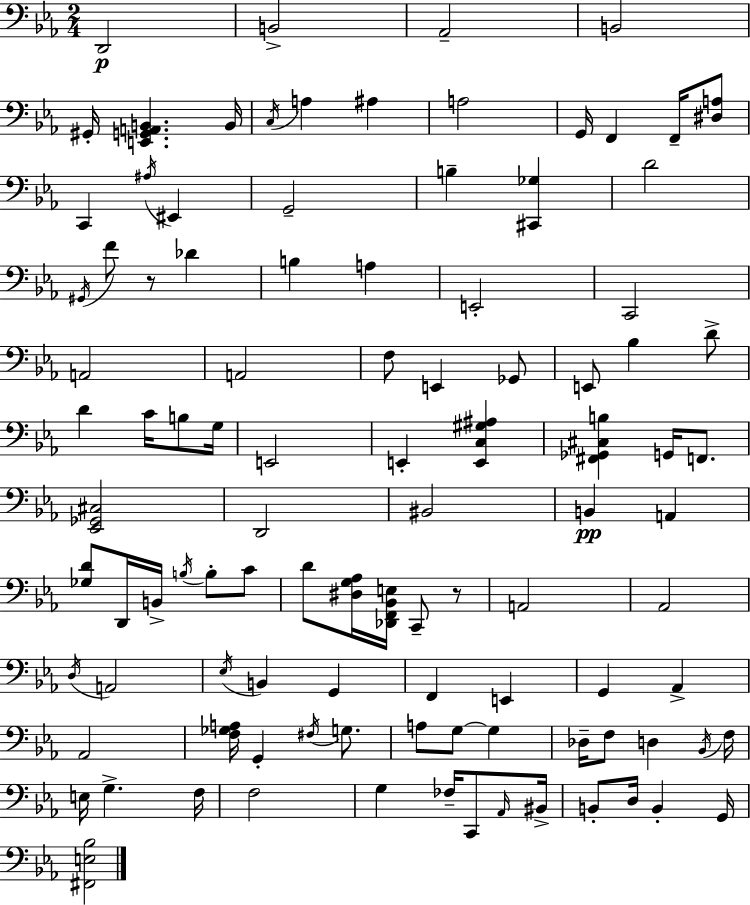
X:1
T:
M:2/4
L:1/8
K:Eb clef=bass
!p!D,,4 | !accent!=B,,4 | !tenuto!A,,4 | =B,,4 |
.^G,,/2 [=E,,=G,,=A,,=B,,]3 =B,,/2 | {/C,/2} =A,2 ^A,2 | =A,4 | G,,/2 F,,2 !tenuto!F,,/2 [^D,=A,] |
C,,2 {/^A,/2} ^E,,2 | !tenuto!G,,4 | !tenuto!=B,2 [^C,,_G,]2 | D4 |
{/^G,,/2} F z _D2 | =B,2 =A,2 | .=E,,4 | C,,4 |
=A,,4 | =A,,4 | F, =E,,2 _G,, | =E,, B,2 !accent!D |
D2 C/2 =B, G,/2 | =E,,4 | .=E,,2 [=E,,C,^G,^A,]2 | [^F,,_G,,^C,=B,]2 =G,,/2 =F,,3/2 |
[E,,_G,,^C,]4 | D,,4 | ^B,,4 | !pp!=B,,2 =A,,2 |
[_G,D] D,,/2 !accent!=B,,/2 {/=B,/2} .=B, C | D [^D,G,A,]/2 [_D,,F,,B,,=E,]/2 !tenuto!C,, z | =A,,4 | A,,4 |
{/D,/2} =A,,4 | {/E,/2} =B,,2 G,,2 | F,,2 =E,,2 | G,,2 !accent!A,,2 |
A,,4 | [F,_G,=A,]/2 .=G,,2 {/^F,/2} =G,3/2 | =A, G,- G,2 | !tenuto!_D,/2 F, =D,2 {/B,,/2} F,/2 |
=E,/2 !accent!G,3 F,/2 | F,4 | G,2 !tenuto!_F,/2 C,, {A,,/2} !accent!^B,,/2 | .=B,, D,/2 .=B,,2 G,,/2 |
[^F,,=E,B,]4 |]